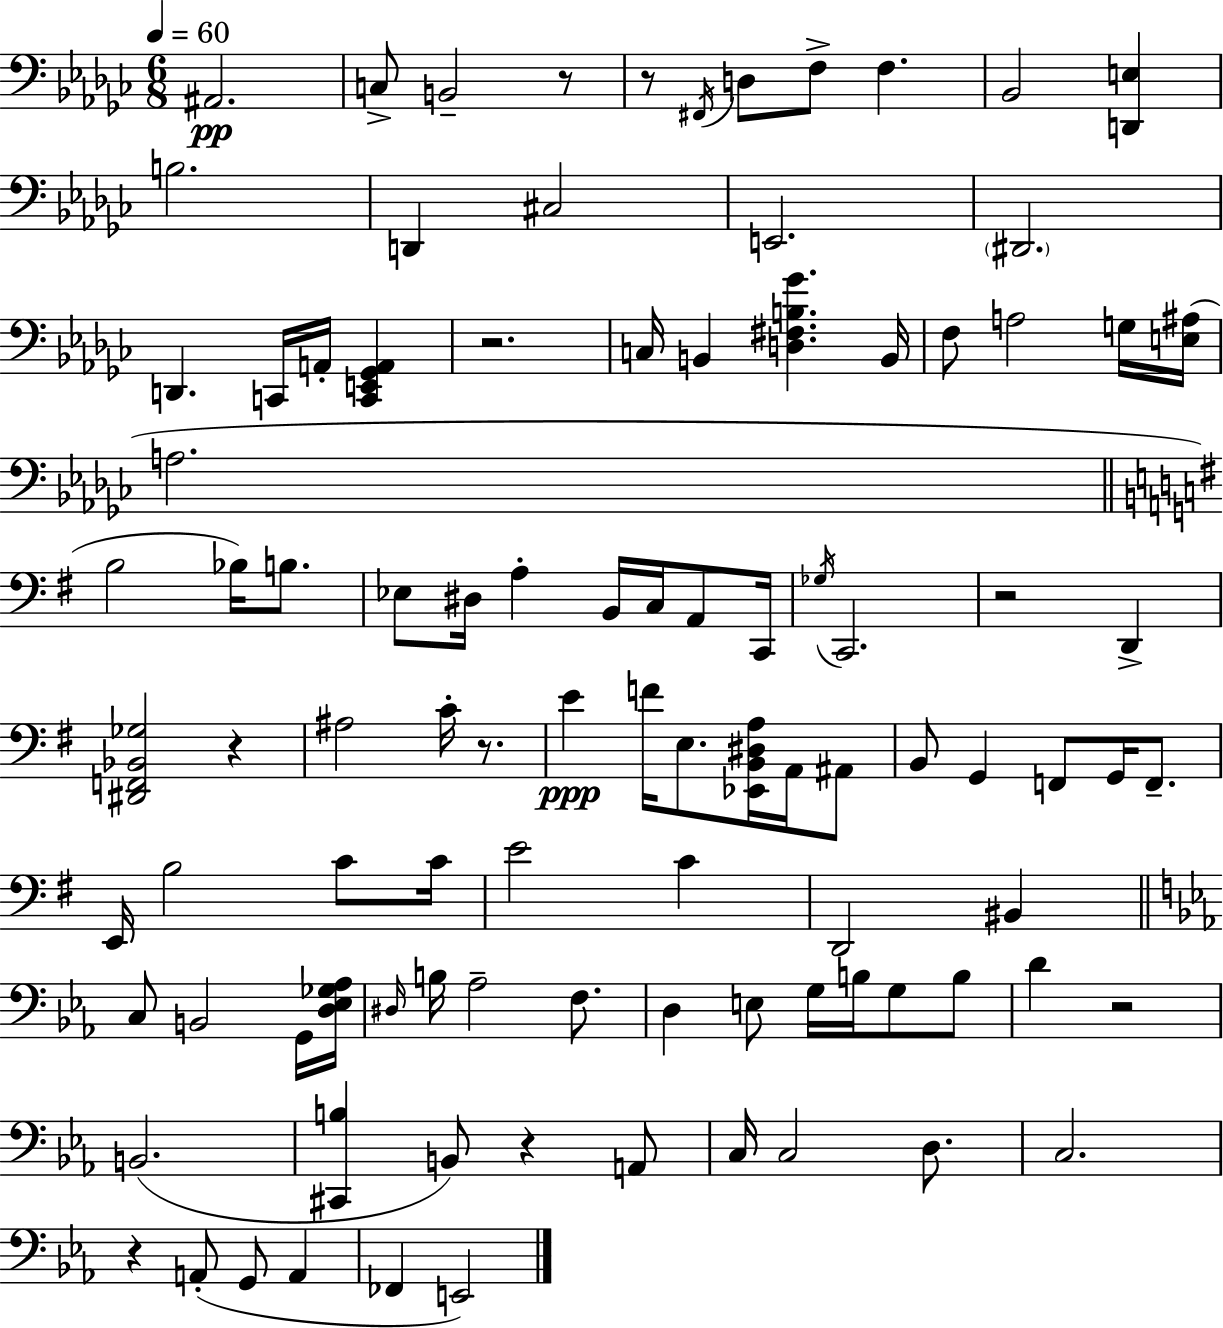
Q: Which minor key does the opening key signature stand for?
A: Eb minor